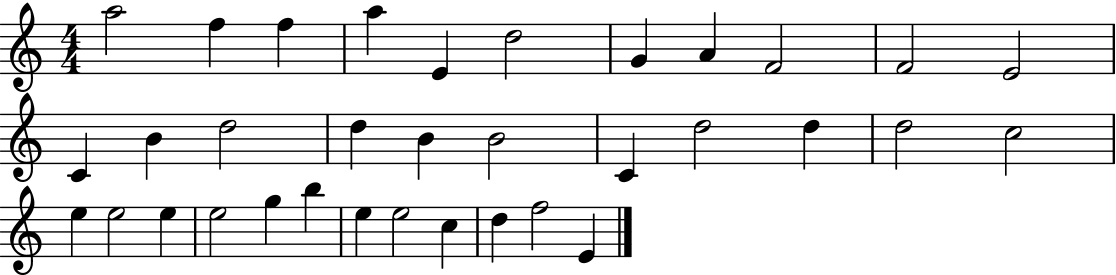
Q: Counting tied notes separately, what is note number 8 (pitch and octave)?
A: A4